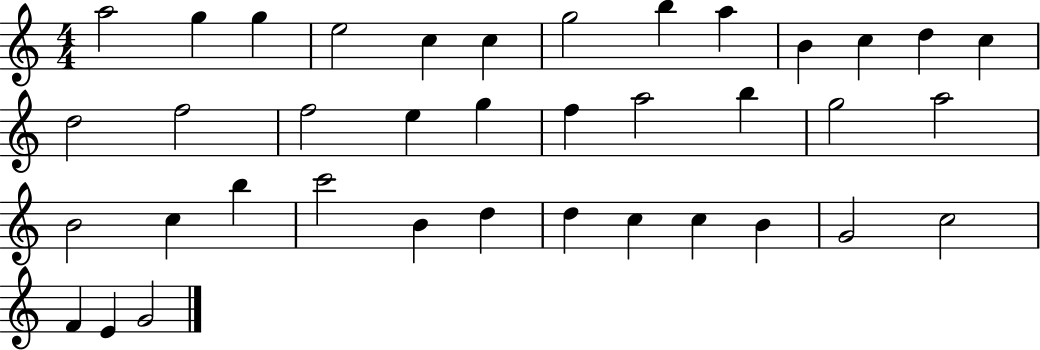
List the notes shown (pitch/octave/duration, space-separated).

A5/h G5/q G5/q E5/h C5/q C5/q G5/h B5/q A5/q B4/q C5/q D5/q C5/q D5/h F5/h F5/h E5/q G5/q F5/q A5/h B5/q G5/h A5/h B4/h C5/q B5/q C6/h B4/q D5/q D5/q C5/q C5/q B4/q G4/h C5/h F4/q E4/q G4/h